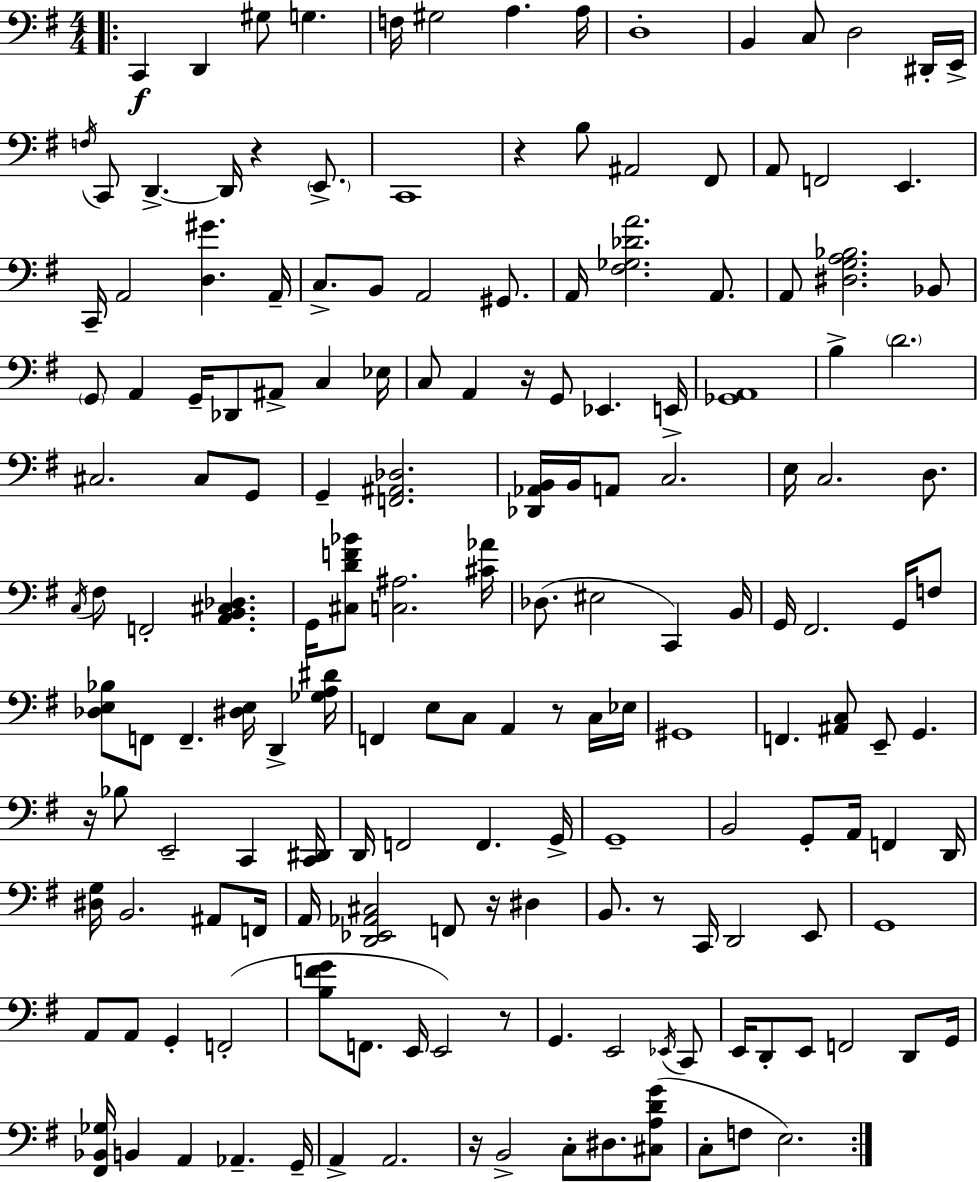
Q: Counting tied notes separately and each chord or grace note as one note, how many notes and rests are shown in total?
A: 168